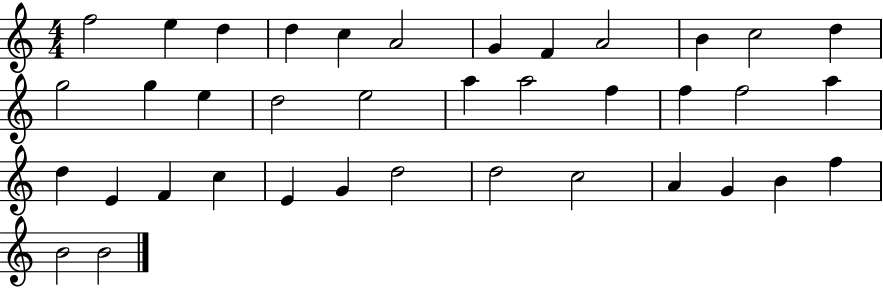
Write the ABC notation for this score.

X:1
T:
M:4/4
L:1/8
K:C
f4 e2 d2 | d2 c2 A4 | G2 F2 A4 | B2 c4 d2 |
g4 g2 e2 | d4 e4 | a2 a4 f2 | f2 f4 a2 |
d2 E2 F2 c2 | E2 G2 d4 | d4 c4 | A2 G2 B2 f2 |
B4 B4 |]